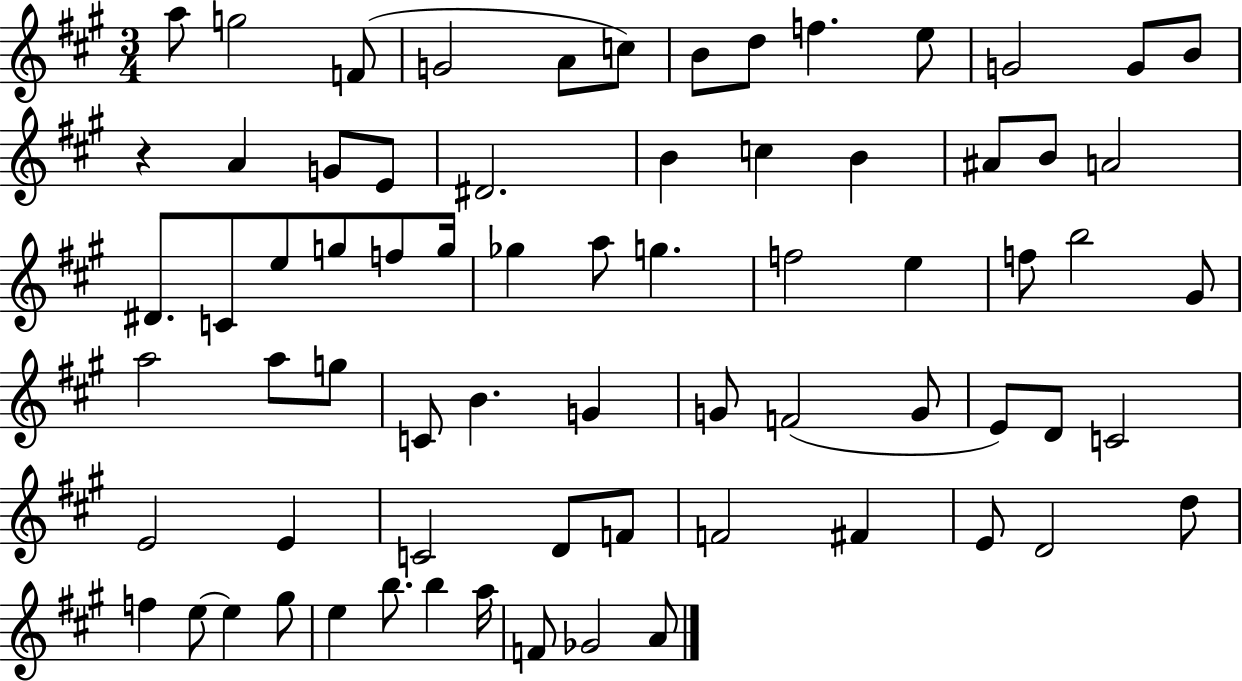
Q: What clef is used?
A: treble